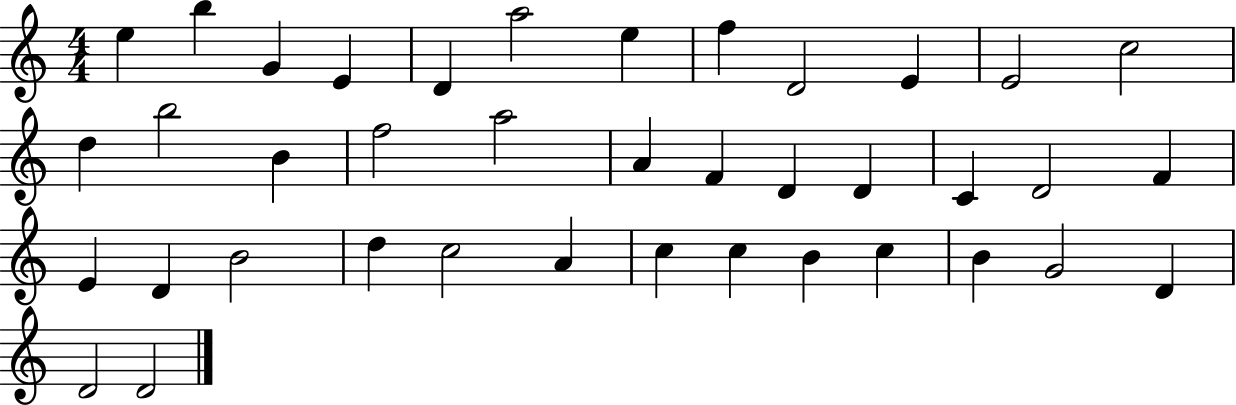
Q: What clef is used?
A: treble